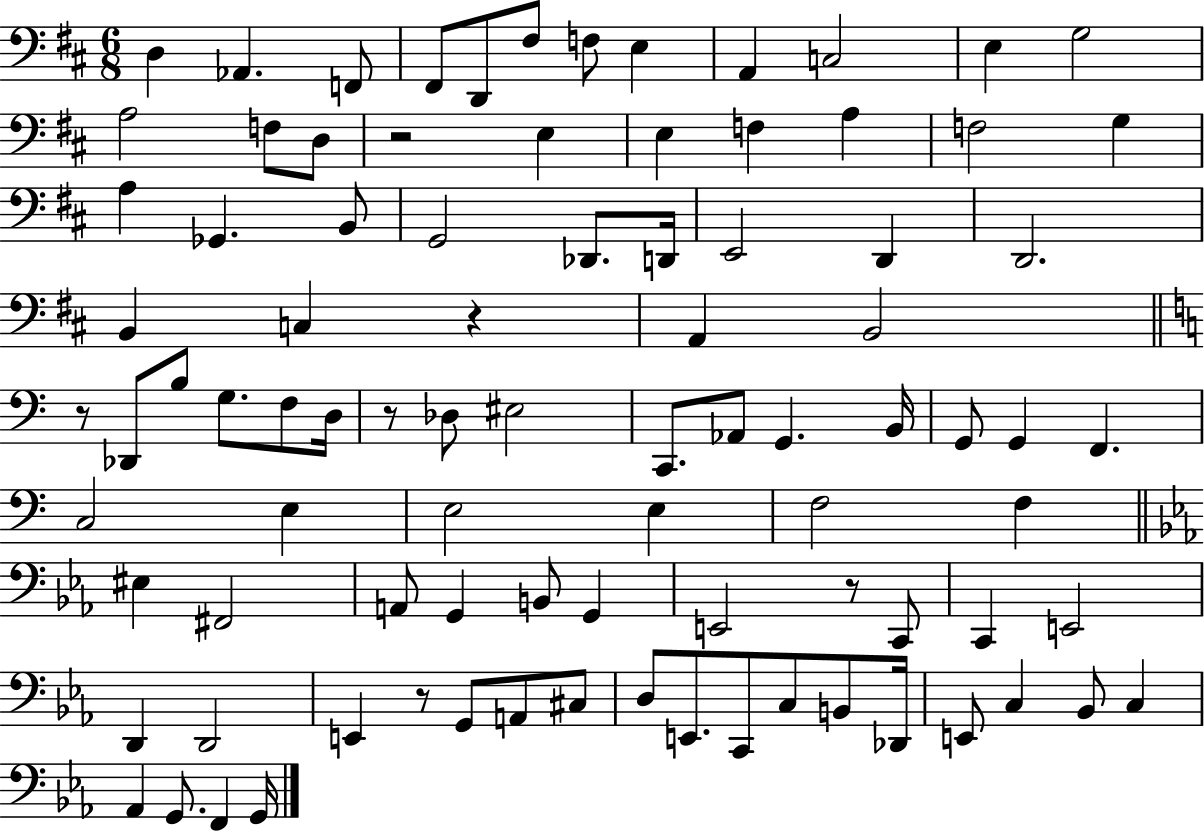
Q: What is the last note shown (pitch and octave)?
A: G2